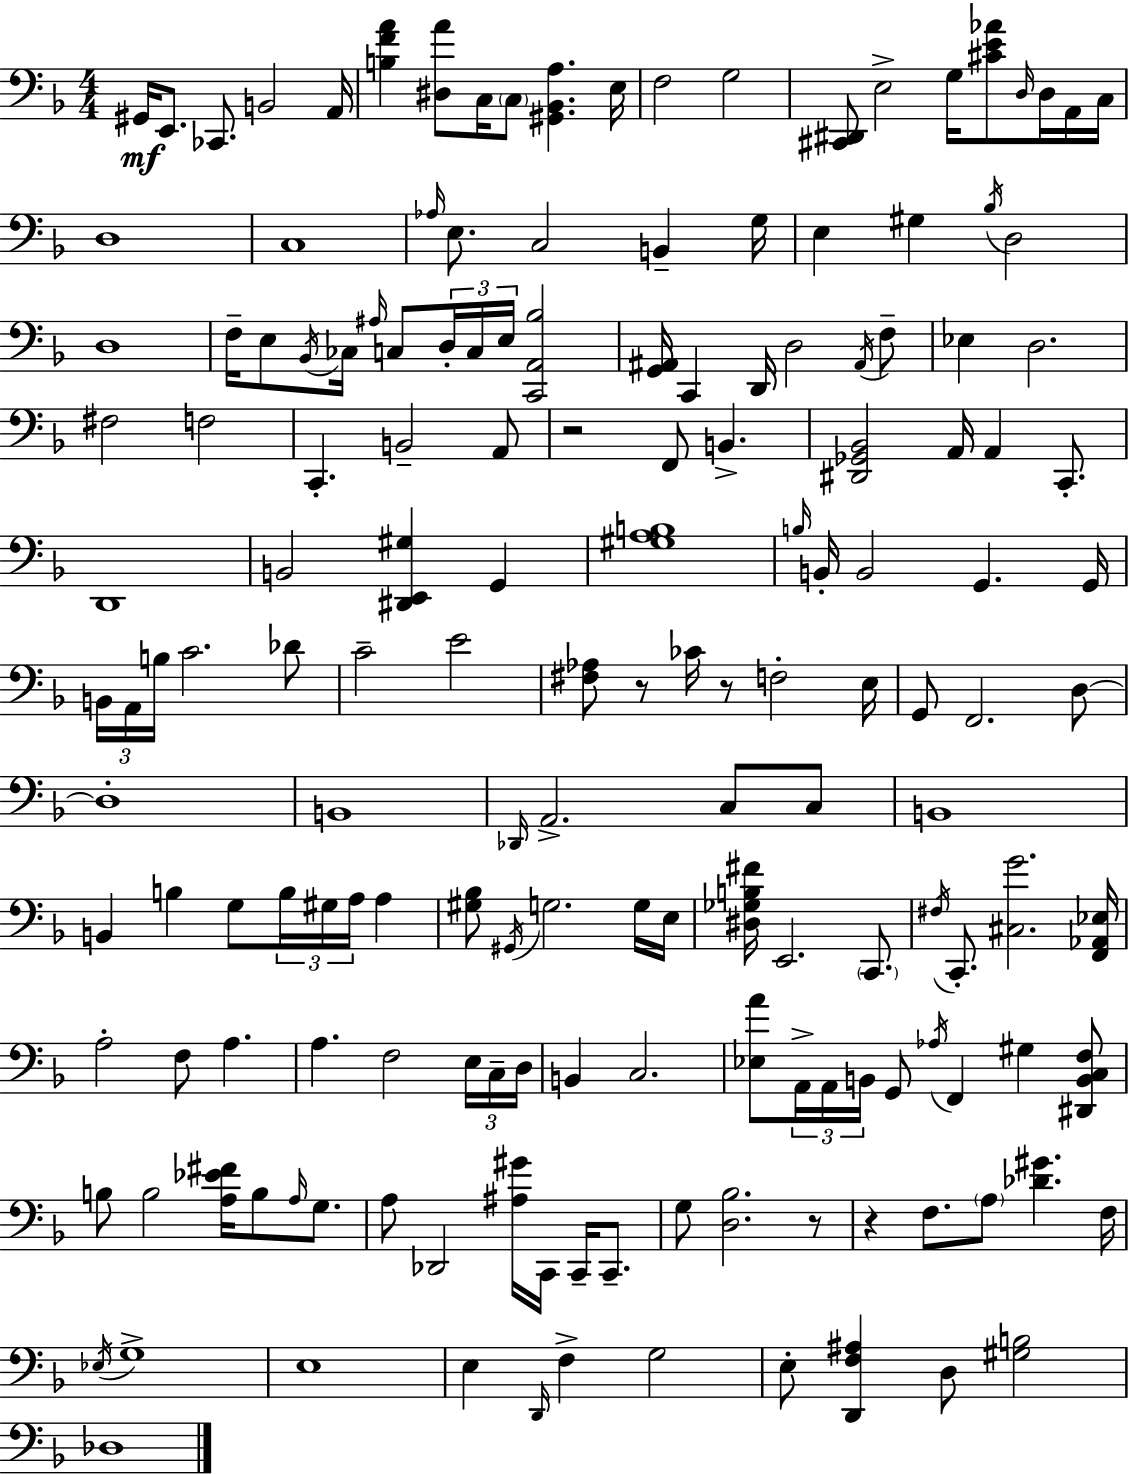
G#2/s E2/e. Cb2/e. B2/h A2/s [B3,F4,A4]/q [D#3,A4]/e C3/s C3/e [G#2,Bb2,A3]/q. E3/s F3/h G3/h [C#2,D#2]/e E3/h G3/s [C#4,E4,Ab4]/e {D3/s} D3/s A2/s C3/s D3/w C3/w {Ab3/s} E3/e. C3/h B2/q G3/s E3/q G#3/q {Bb3/s} D3/h D3/w F3/s E3/e {Bb2/s} Cb3/s {A#3/s} C3/e 3(D3/s C3/s E3/s) [C2,A2,Bb3]/h [G2,A#2]/s C2/q D2/s D3/h {A#2/s} F3/e Eb3/q D3/h. F#3/h F3/h C2/q. B2/h A2/e R/h F2/e B2/q. [D#2,Gb2,Bb2]/h A2/s A2/q C2/e. D2/w B2/h [D#2,E2,G#3]/q G2/q [G#3,A3,B3]/w {B3/s} B2/s B2/h G2/q. G2/s 3(B2/s A2/s B3/s) C4/h. Db4/e C4/h E4/h [F#3,Ab3]/e R/e Cb4/s R/e F3/h E3/s G2/e F2/h. D3/e D3/w B2/w {Db2/s} A2/h. C3/e C3/e B2/w B2/q B3/q G3/e 3(B3/s G#3/s A3/s) A3/q [G#3,Bb3]/e {G#2/s} G3/h. G3/s E3/s [D#3,Gb3,B3,F#4]/s E2/h. C2/e. {F#3/s} C2/e. [C#3,G4]/h. [F2,Ab2,Eb3]/s A3/h F3/e A3/q. A3/q. F3/h 3(E3/s C3/s D3/s) B2/q C3/h. [Eb3,A4]/e 3(A2/s A2/s B2/s) G2/e {Ab3/s} F2/q G#3/q [D#2,B2,C3,F3]/e B3/e B3/h [A3,Eb4,F#4]/s B3/e {A3/s} G3/e. A3/e Db2/h [A#3,G#4]/s C2/s C2/s C2/e. G3/e [D3,Bb3]/h. R/e R/q F3/e. A3/e [Db4,G#4]/q. F3/s {Eb3/s} G3/w E3/w E3/q {D2/s} F3/q G3/h E3/e [D2,F3,A#3]/q D3/e [G#3,B3]/h Db3/w